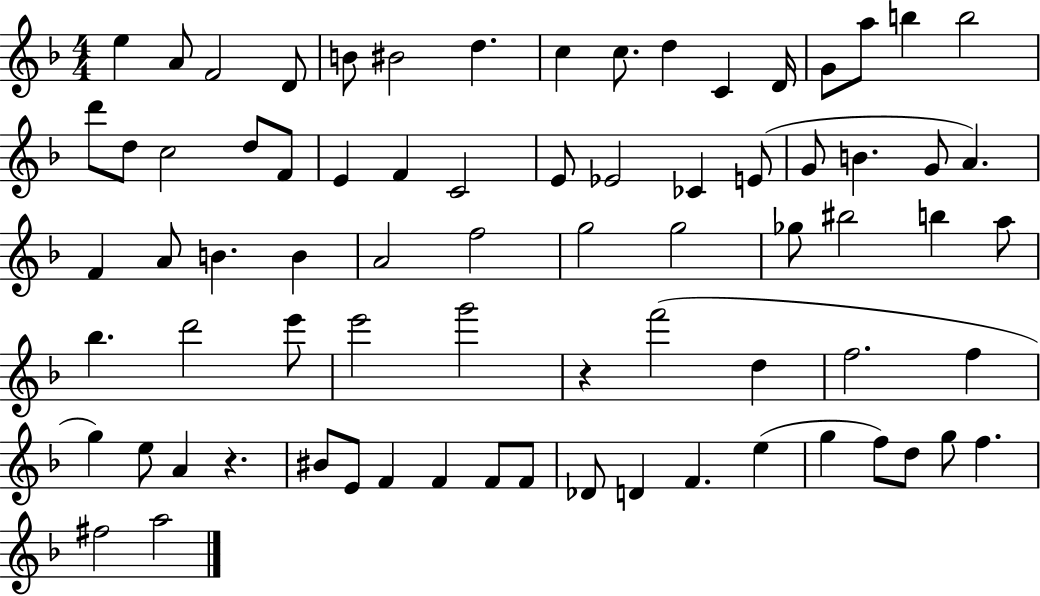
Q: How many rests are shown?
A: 2